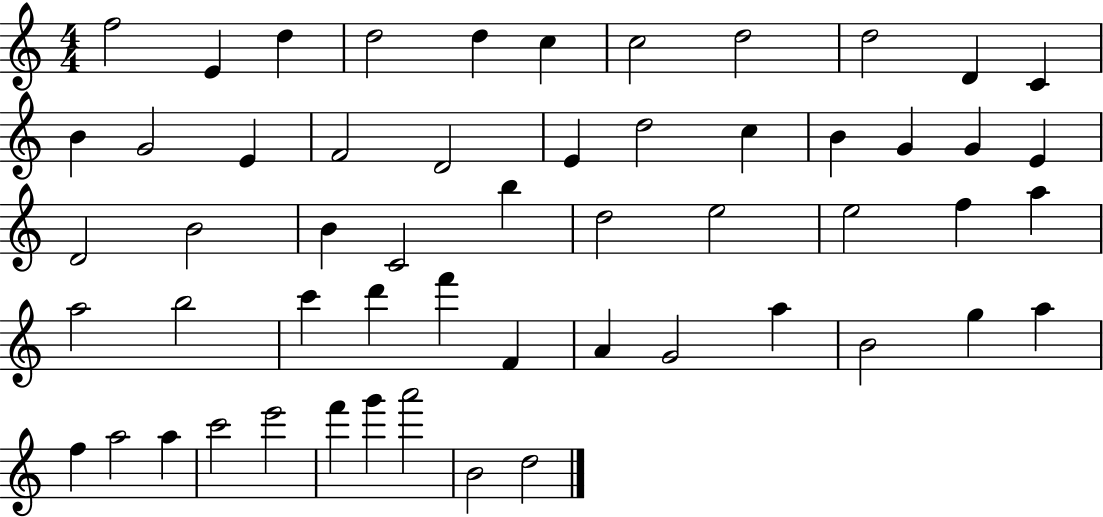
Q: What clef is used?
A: treble